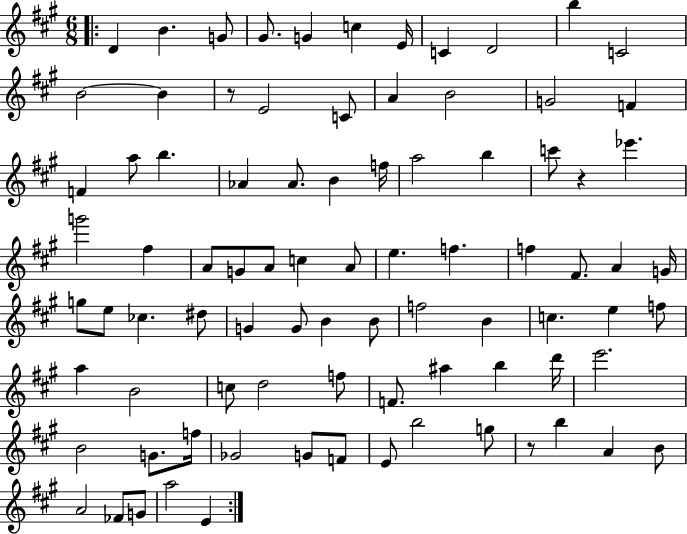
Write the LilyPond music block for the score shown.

{
  \clef treble
  \numericTimeSignature
  \time 6/8
  \key a \major
  \repeat volta 2 { \bar ".|:" d'4 b'4. g'8 | gis'8. g'4 c''4 e'16 | c'4 d'2 | b''4 c'2 | \break b'2~ b'4 | r8 e'2 c'8 | a'4 b'2 | g'2 f'4 | \break f'4 a''8 b''4. | aes'4 aes'8. b'4 f''16 | a''2 b''4 | c'''8 r4 ees'''4. | \break g'''2 fis''4 | a'8 g'8 a'8 c''4 a'8 | e''4. f''4. | f''4 fis'8. a'4 g'16 | \break g''8 e''8 ces''4. dis''8 | g'4 g'8 b'4 b'8 | f''2 b'4 | c''4. e''4 f''8 | \break a''4 b'2 | c''8 d''2 f''8 | f'8. ais''4 b''4 d'''16 | e'''2. | \break b'2 g'8. f''16 | ges'2 g'8 f'8 | e'8 b''2 g''8 | r8 b''4 a'4 b'8 | \break a'2 fes'8 g'8 | a''2 e'4 | }
}